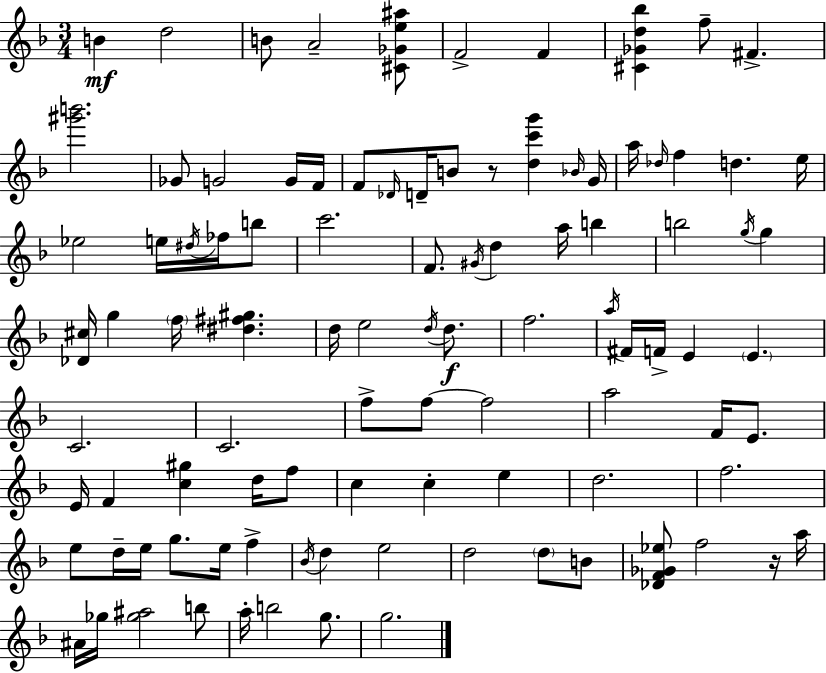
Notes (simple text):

B4/q D5/h B4/e A4/h [C#4,Gb4,E5,A#5]/e F4/h F4/q [C#4,Gb4,D5,Bb5]/q F5/e F#4/q. [G#6,B6]/h. Gb4/e G4/h G4/s F4/s F4/e {Db4/s} D4/s B4/e R/e [D5,C6,G6]/q {Bb4/s} G4/s A5/s {Db5/s} F5/q D5/q. E5/s Eb5/h E5/s {D#5/s} Fb5/s B5/e C6/h. F4/e. {G#4/s} D5/q A5/s B5/q B5/h {G5/s} G5/q [Db4,C#5]/s G5/q F5/s [D#5,F#5,G#5]/q. D5/s E5/h {D5/s} D5/e. F5/h. {A5/s} F#4/s F4/s E4/q E4/q. C4/h. C4/h. F5/e F5/e F5/h A5/h F4/s E4/e. E4/s F4/q [C5,G#5]/q D5/s F5/e C5/q C5/q E5/q D5/h. F5/h. E5/e D5/s E5/s G5/e. E5/s F5/q {Bb4/s} D5/q E5/h D5/h D5/e B4/e [Db4,F4,Gb4,Eb5]/e F5/h R/s A5/s A#4/s Gb5/s [Gb5,A#5]/h B5/e A5/s B5/h G5/e. G5/h.